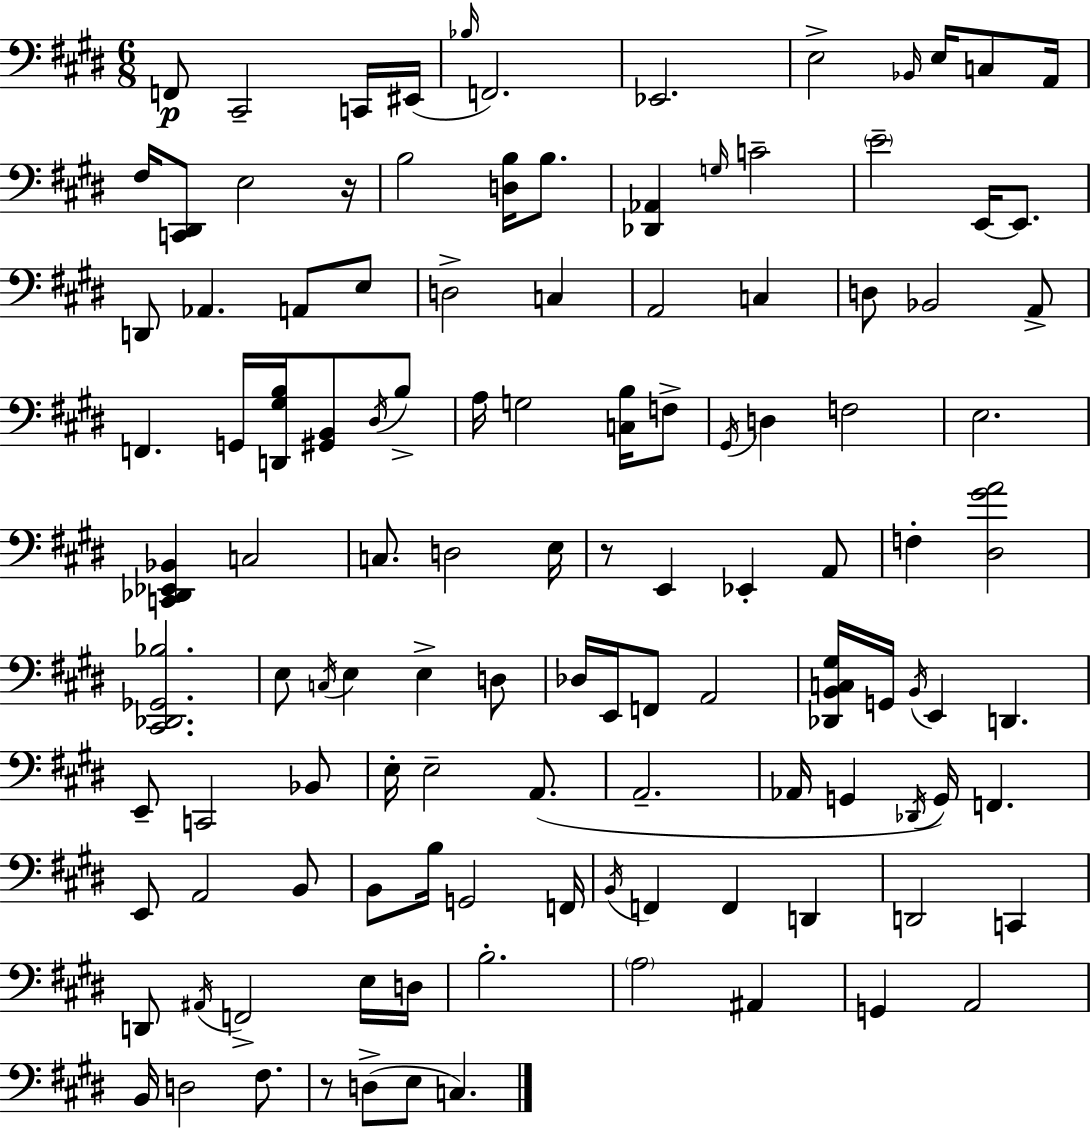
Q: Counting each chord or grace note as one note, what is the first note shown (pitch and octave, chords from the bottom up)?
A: F2